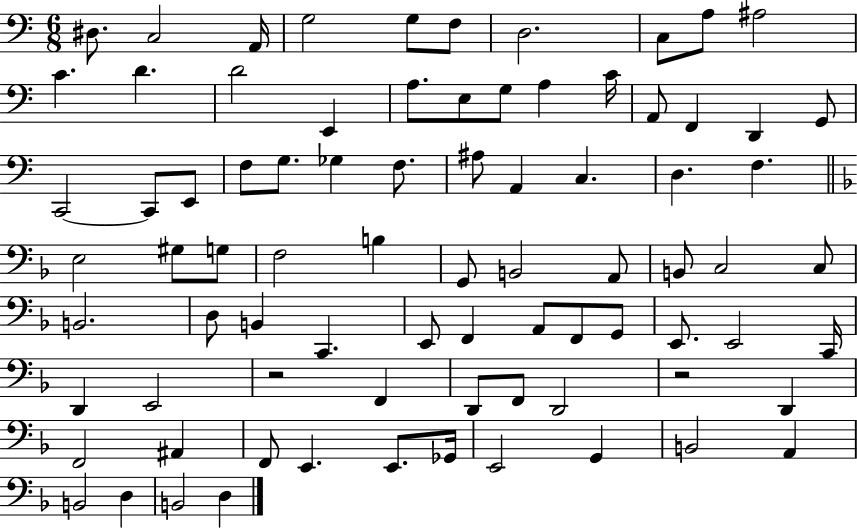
{
  \clef bass
  \numericTimeSignature
  \time 6/8
  \key c \major
  dis8. c2 a,16 | g2 g8 f8 | d2. | c8 a8 ais2 | \break c'4. d'4. | d'2 e,4 | a8. e8 g8 a4 c'16 | a,8 f,4 d,4 g,8 | \break c,2~ c,8 e,8 | f8 g8. ges4 f8. | ais8 a,4 c4. | d4. f4. | \break \bar "||" \break \key d \minor e2 gis8 g8 | f2 b4 | g,8 b,2 a,8 | b,8 c2 c8 | \break b,2. | d8 b,4 c,4. | e,8 f,4 a,8 f,8 g,8 | e,8. e,2 c,16 | \break d,4 e,2 | r2 f,4 | d,8 f,8 d,2 | r2 d,4 | \break f,2 ais,4 | f,8 e,4. e,8. ges,16 | e,2 g,4 | b,2 a,4 | \break b,2 d4 | b,2 d4 | \bar "|."
}